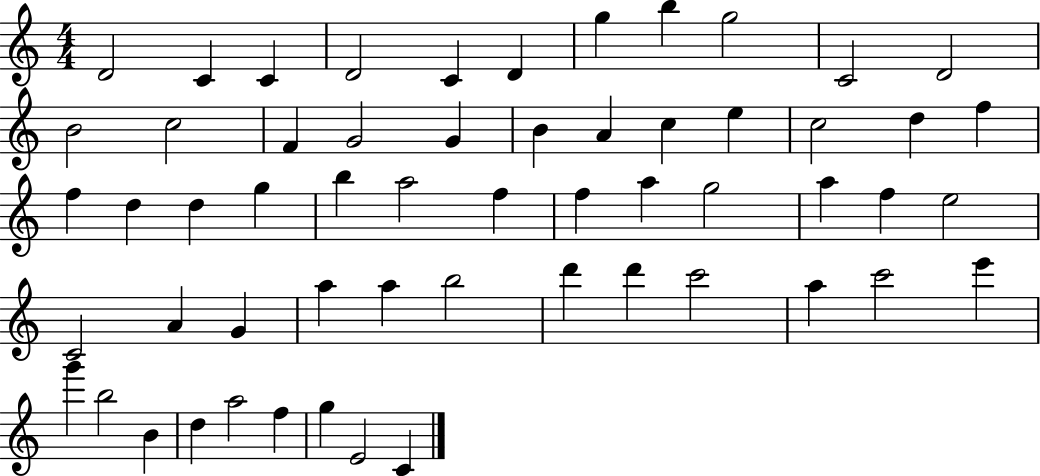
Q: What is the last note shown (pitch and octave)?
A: C4